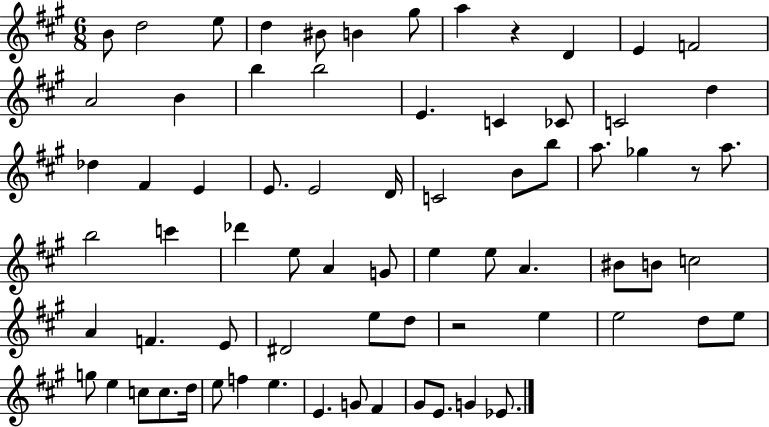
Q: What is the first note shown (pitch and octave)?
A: B4